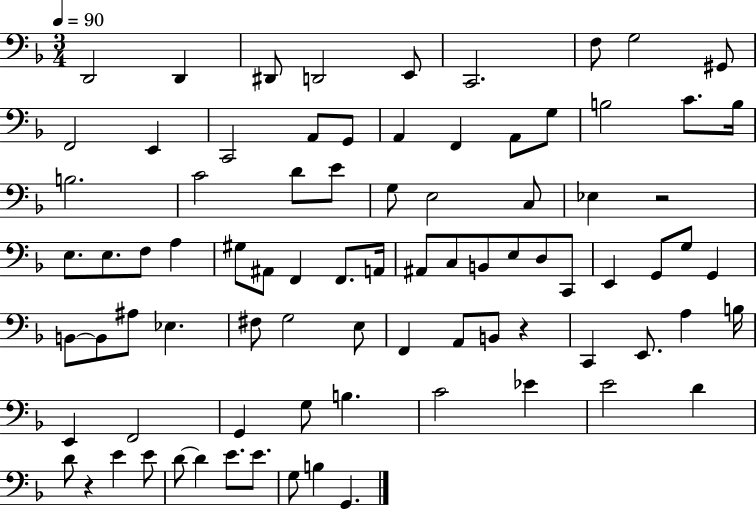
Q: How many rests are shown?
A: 3